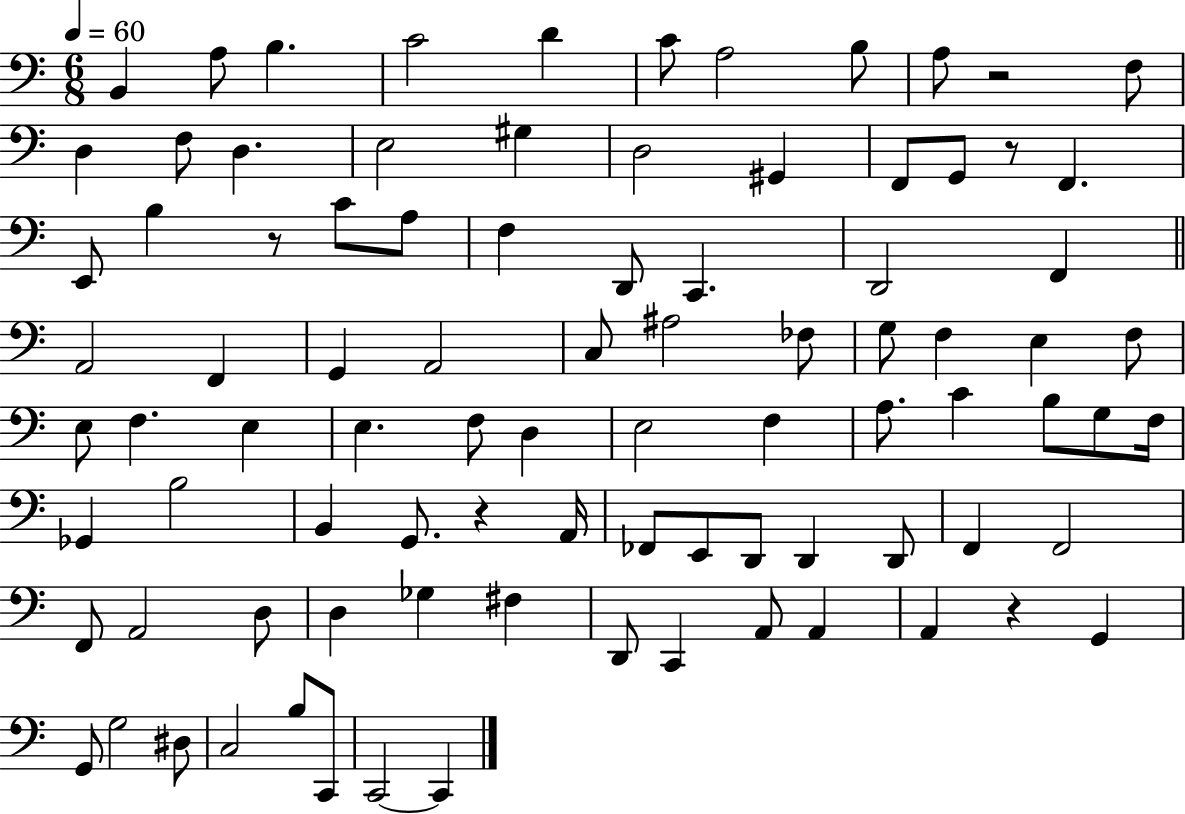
B2/q A3/e B3/q. C4/h D4/q C4/e A3/h B3/e A3/e R/h F3/e D3/q F3/e D3/q. E3/h G#3/q D3/h G#2/q F2/e G2/e R/e F2/q. E2/e B3/q R/e C4/e A3/e F3/q D2/e C2/q. D2/h F2/q A2/h F2/q G2/q A2/h C3/e A#3/h Fb3/e G3/e F3/q E3/q F3/e E3/e F3/q. E3/q E3/q. F3/e D3/q E3/h F3/q A3/e. C4/q B3/e G3/e F3/s Gb2/q B3/h B2/q G2/e. R/q A2/s Fb2/e E2/e D2/e D2/q D2/e F2/q F2/h F2/e A2/h D3/e D3/q Gb3/q F#3/q D2/e C2/q A2/e A2/q A2/q R/q G2/q G2/e G3/h D#3/e C3/h B3/e C2/e C2/h C2/q